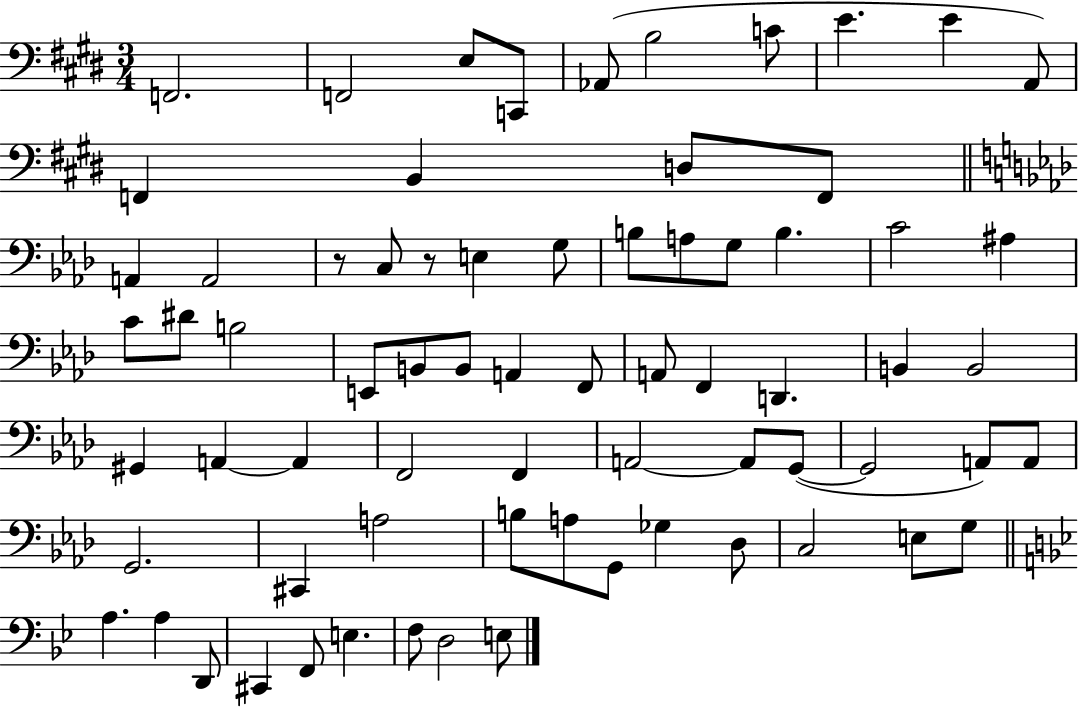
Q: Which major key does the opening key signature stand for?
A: E major